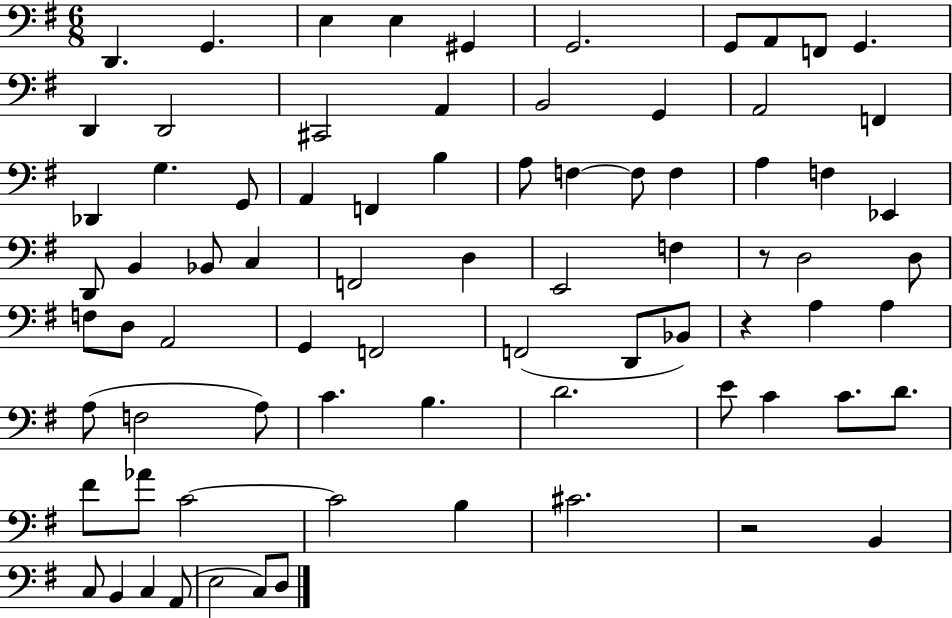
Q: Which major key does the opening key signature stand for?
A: G major